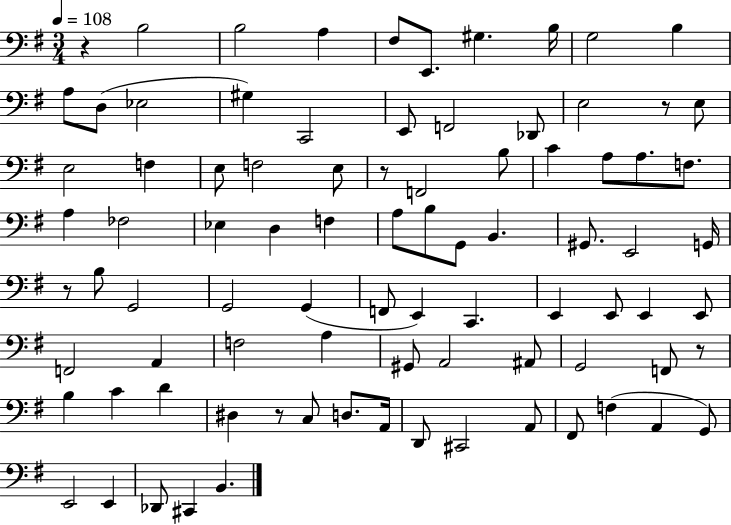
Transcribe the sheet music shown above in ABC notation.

X:1
T:
M:3/4
L:1/8
Q:1/4=108
K:G clef=bass
z2 B,4 | B,4 A,2 | F, E,,3/2 ^G,3 B,/2 | G,4 B,2 |
A, (D, _E,4 | ^G,2) C,,4 | E,, =F,,4 _D,, | E,4 z E, |
E,4 =F,2 | E, =F,4 E, | z =F,,4 B, | C2 A, A,3/2 =F,3/2 |
A,2 _F,4 | _E,2 D,2 =F,2 | A, B, G,, B,,3 | ^G,,3/2 E,,4 =G,,/2 |
z B, G,,4 | G,,4 (G,,2 | =F,, E,,2) C,,3 | E,,2 E,, E,,2 E,, |
=F,,4 A,,2 | =F,4 A,2 | ^G,, A,,4 ^A,, | G,,4 =F,, z |
B,2 C2 D2 | ^D,2 z C, =D,3/2 A,,/2 | D,, ^C,,4 A,, | F,, (=F,2 A,,2 G,,) |
E,,4 E,,2 | _D,, ^C,,2 B,,3 |]